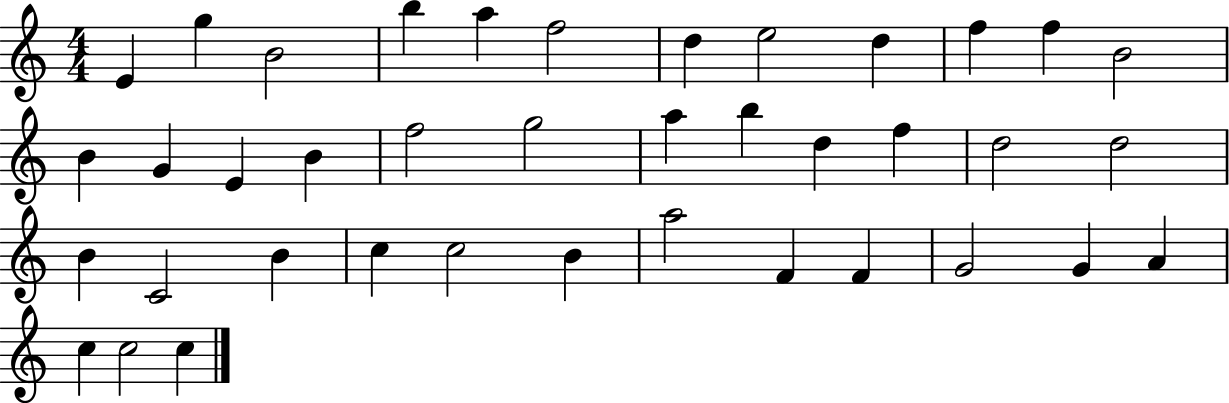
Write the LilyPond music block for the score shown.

{
  \clef treble
  \numericTimeSignature
  \time 4/4
  \key c \major
  e'4 g''4 b'2 | b''4 a''4 f''2 | d''4 e''2 d''4 | f''4 f''4 b'2 | \break b'4 g'4 e'4 b'4 | f''2 g''2 | a''4 b''4 d''4 f''4 | d''2 d''2 | \break b'4 c'2 b'4 | c''4 c''2 b'4 | a''2 f'4 f'4 | g'2 g'4 a'4 | \break c''4 c''2 c''4 | \bar "|."
}